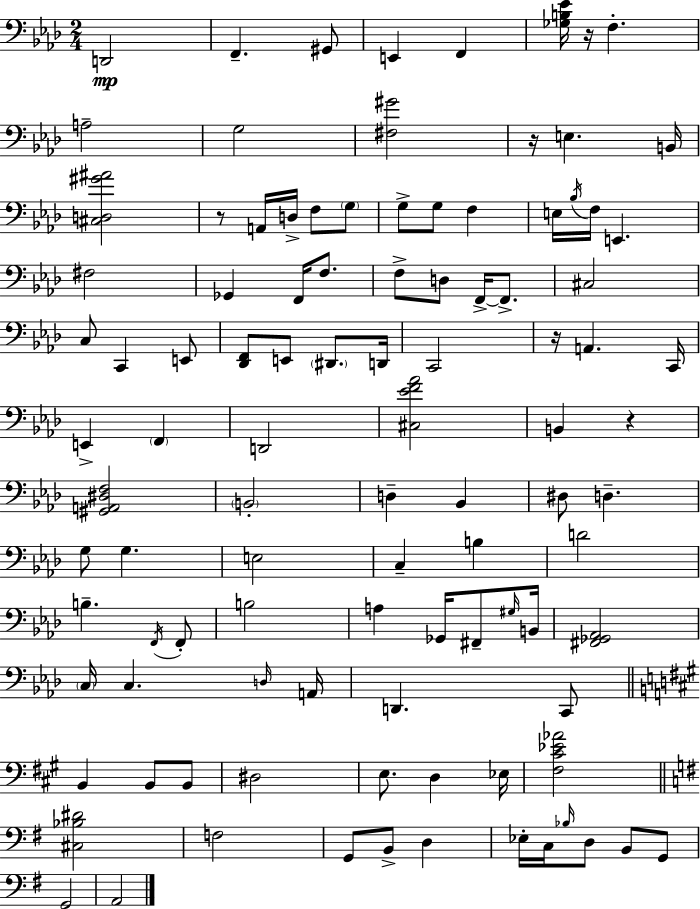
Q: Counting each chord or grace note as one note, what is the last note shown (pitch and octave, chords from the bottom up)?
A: A2